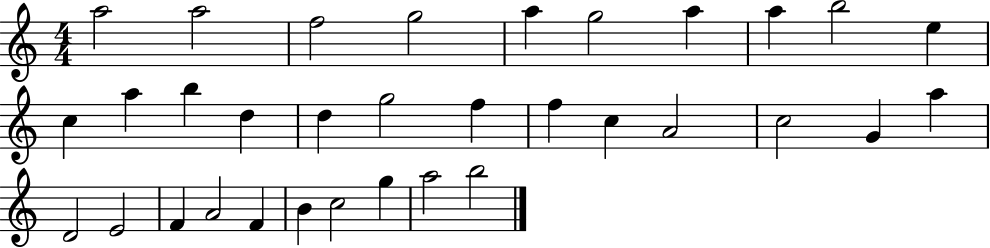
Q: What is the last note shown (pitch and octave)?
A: B5